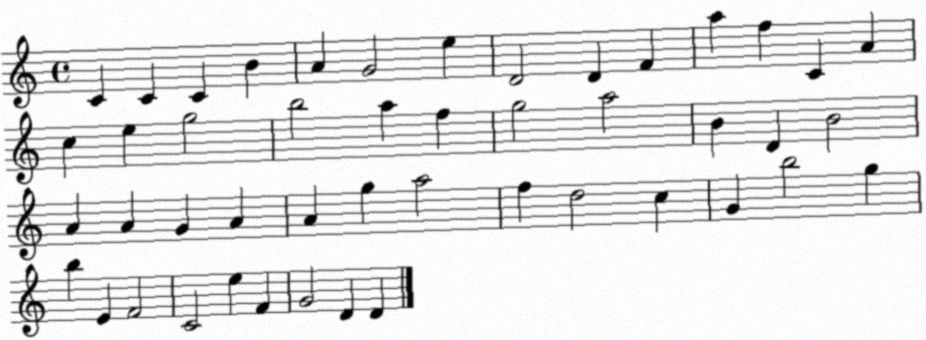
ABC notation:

X:1
T:
M:C
L:1/8
K:C
C2 C2 C2 B2 | A2 G4 e2 | D4 D2 F2 | a2 f2 C2 A2 |
c2 e2 g4 | b4 a2 f2 | g4 a4 | B2 D2 B4 |
A2 A2 G2 A2 | A2 g2 a4 | f2 d4 c2 | G2 b4 g2 |
b2 E2 F4 | C4 e2 F2 | G4 D2 D2 |]